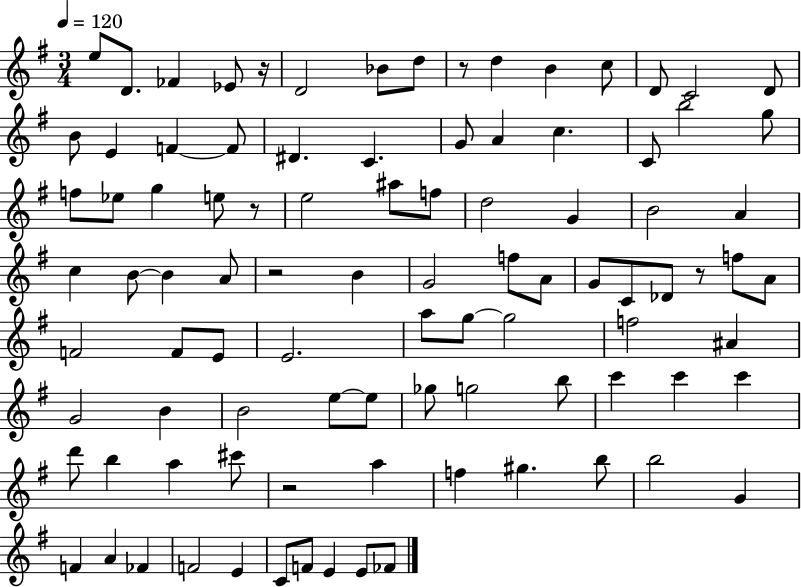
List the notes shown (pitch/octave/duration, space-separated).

E5/e D4/e. Fb4/q Eb4/e R/s D4/h Bb4/e D5/e R/e D5/q B4/q C5/e D4/e C4/h D4/e B4/e E4/q F4/q F4/e D#4/q. C4/q. G4/e A4/q C5/q. C4/e B5/h G5/e F5/e Eb5/e G5/q E5/e R/e E5/h A#5/e F5/e D5/h G4/q B4/h A4/q C5/q B4/e B4/q A4/e R/h B4/q G4/h F5/e A4/e G4/e C4/e Db4/e R/e F5/e A4/e F4/h F4/e E4/e E4/h. A5/e G5/e G5/h F5/h A#4/q G4/h B4/q B4/h E5/e E5/e Gb5/e G5/h B5/e C6/q C6/q C6/q D6/e B5/q A5/q C#6/e R/h A5/q F5/q G#5/q. B5/e B5/h G4/q F4/q A4/q Fb4/q F4/h E4/q C4/e F4/e E4/q E4/e Fb4/e